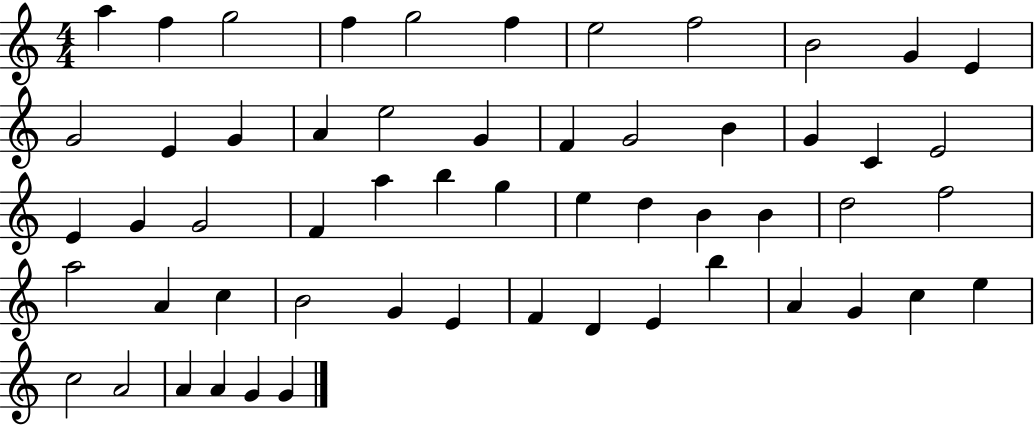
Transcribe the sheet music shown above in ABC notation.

X:1
T:
M:4/4
L:1/8
K:C
a2 f2 g4 | f2 g4 f2 | e4 f4 | B4 G2 E2 |
G4 E2 G2 | A2 e4 G2 | F2 G4 B2 | G2 C2 E4 |
E2 G2 G4 | F2 a2 b2 g2 | e2 d2 B2 B2 | d4 f4 |
a4 A2 c2 | B4 G2 E2 | F2 D2 E2 b2 | A2 G2 c2 e2 |
c4 A4 | A2 A2 G2 G2 |]